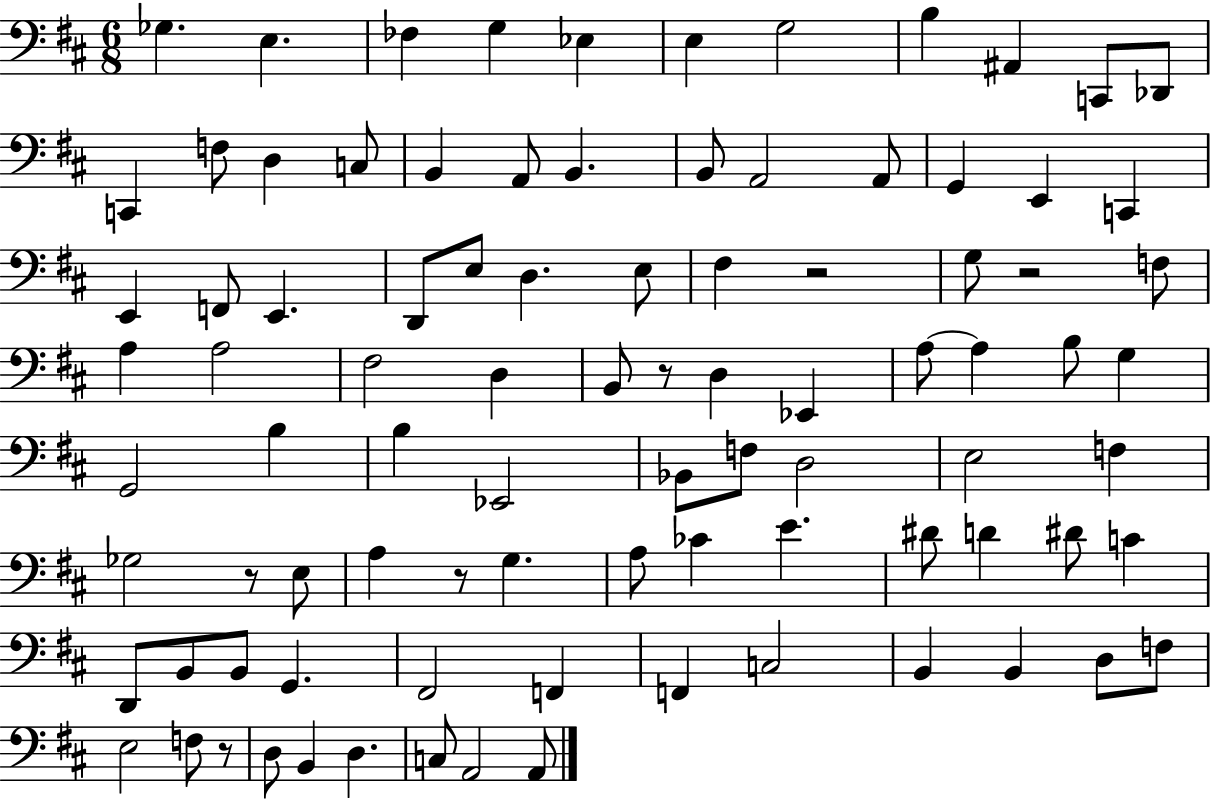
Gb3/q. E3/q. Fb3/q G3/q Eb3/q E3/q G3/h B3/q A#2/q C2/e Db2/e C2/q F3/e D3/q C3/e B2/q A2/e B2/q. B2/e A2/h A2/e G2/q E2/q C2/q E2/q F2/e E2/q. D2/e E3/e D3/q. E3/e F#3/q R/h G3/e R/h F3/e A3/q A3/h F#3/h D3/q B2/e R/e D3/q Eb2/q A3/e A3/q B3/e G3/q G2/h B3/q B3/q Eb2/h Bb2/e F3/e D3/h E3/h F3/q Gb3/h R/e E3/e A3/q R/e G3/q. A3/e Cb4/q E4/q. D#4/e D4/q D#4/e C4/q D2/e B2/e B2/e G2/q. F#2/h F2/q F2/q C3/h B2/q B2/q D3/e F3/e E3/h F3/e R/e D3/e B2/q D3/q. C3/e A2/h A2/e